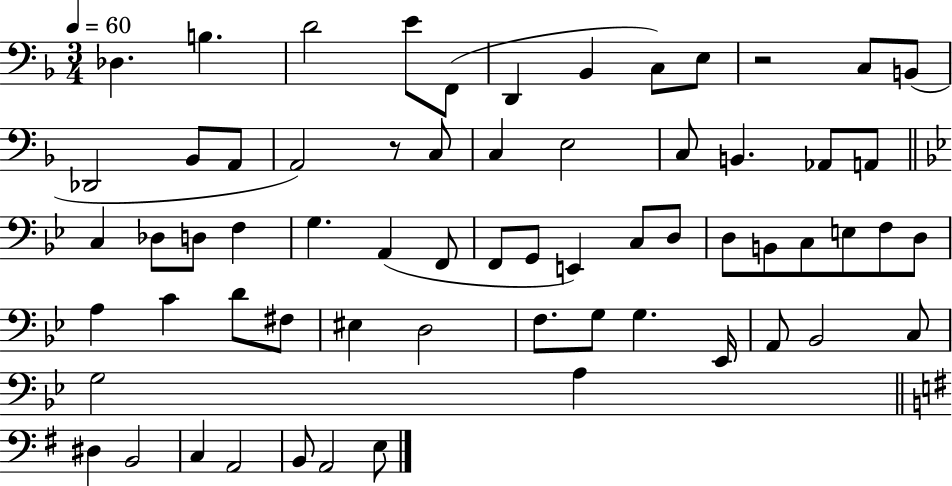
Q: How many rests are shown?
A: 2